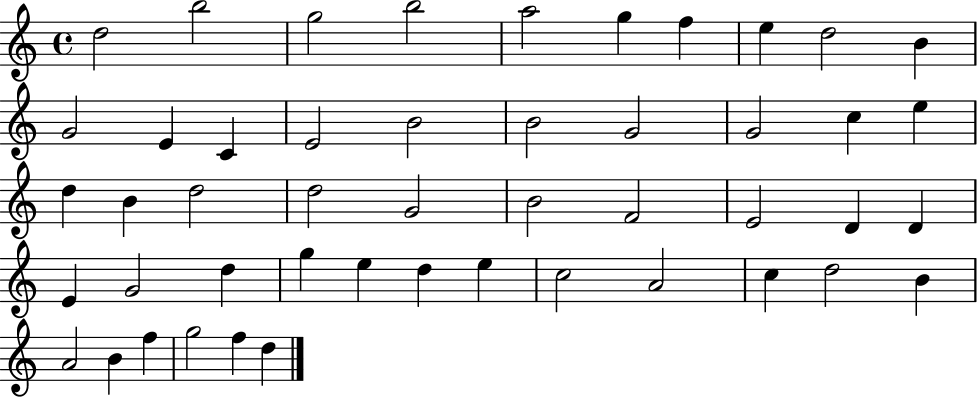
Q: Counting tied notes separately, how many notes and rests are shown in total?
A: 48